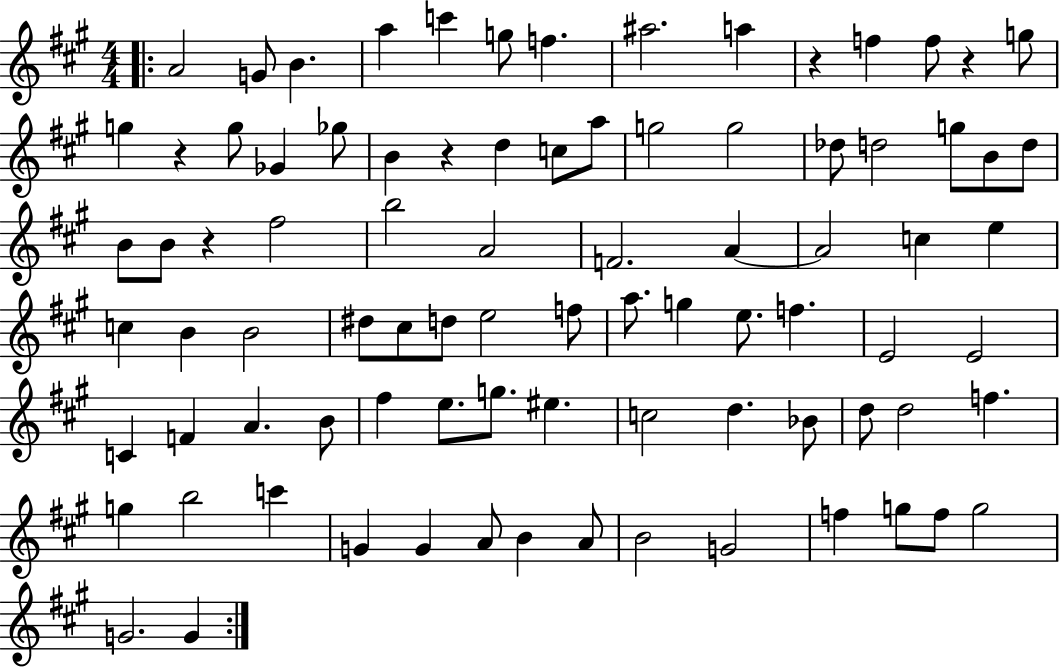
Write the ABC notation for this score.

X:1
T:
M:4/4
L:1/8
K:A
|: A4 =G B3 | a2 =c'2 =g =f3 | ^a6 =a2 | z2 =f2 =f z2 =g |
=g2 z2 =g _G2 _g | B2 z2 d2 =c a | =g4 =g4 | _d =d4 =g B =d |
B B z2 f4 | b4 A4 | =F6 A2- | A4 =c2 e2 |
=c2 B2 B4 | ^d c =d e4 =f | a3/2 =g2 e3/2 =f3 | E4 E4 |
=C2 =F2 A3 B | f2 e3/2 =g3/2 ^e3 | =c4 d3 _B | d d4 =f3 |
=g2 b4 =c'2 | =G2 =G2 A B2 A | B4 =G4 | =f2 =g =f =g4 |
=G6 =G2 :|